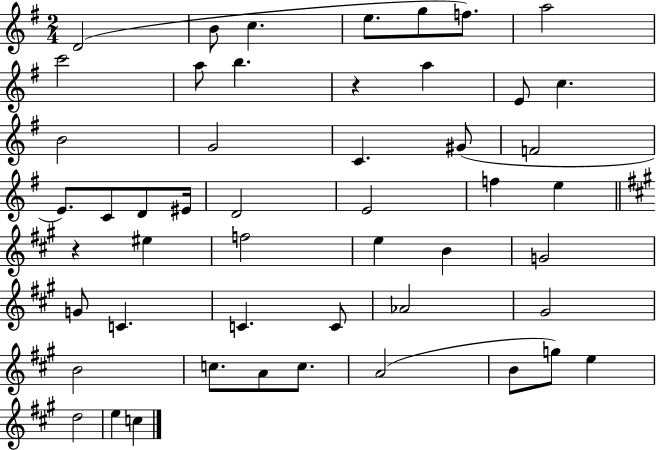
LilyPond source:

{
  \clef treble
  \numericTimeSignature
  \time 2/4
  \key g \major
  d'2( | b'8 c''4. | e''8. g''8 f''8.) | a''2 | \break c'''2 | a''8 b''4. | r4 a''4 | e'8 c''4. | \break b'2 | g'2 | c'4. gis'8( | f'2 | \break e'8.) c'8 d'8 eis'16 | d'2 | e'2 | f''4 e''4 | \break \bar "||" \break \key a \major r4 eis''4 | f''2 | e''4 b'4 | g'2 | \break g'8 c'4. | c'4. c'8 | aes'2 | gis'2 | \break b'2 | c''8. a'8 c''8. | a'2( | b'8 g''8) e''4 | \break d''2 | e''4 c''4 | \bar "|."
}